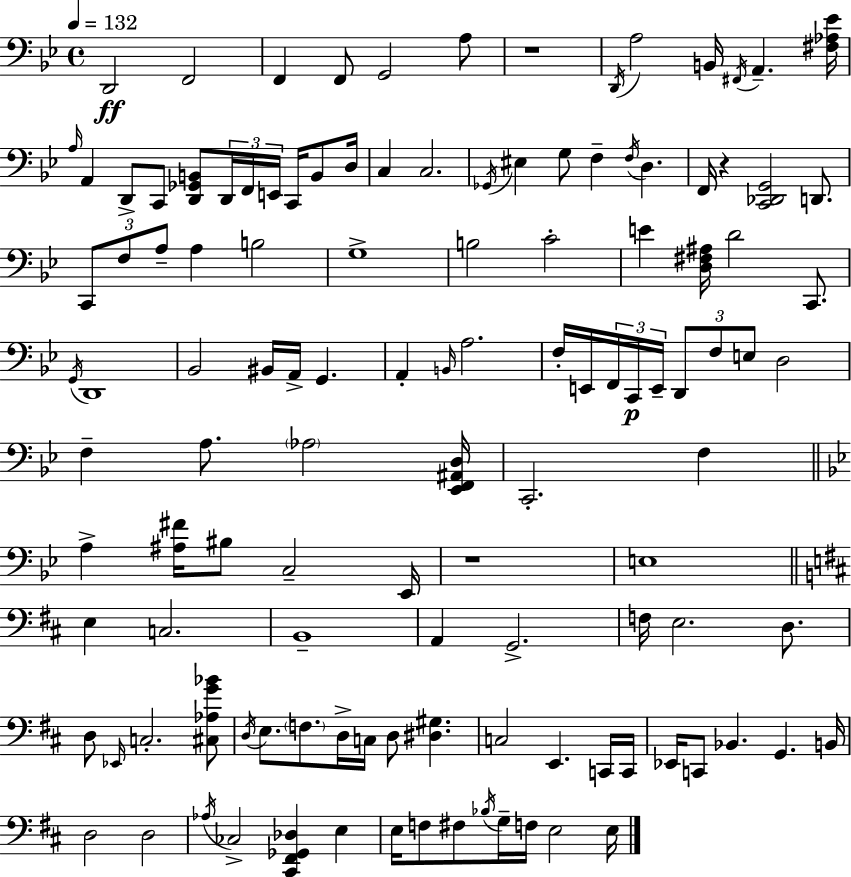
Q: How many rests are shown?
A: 3